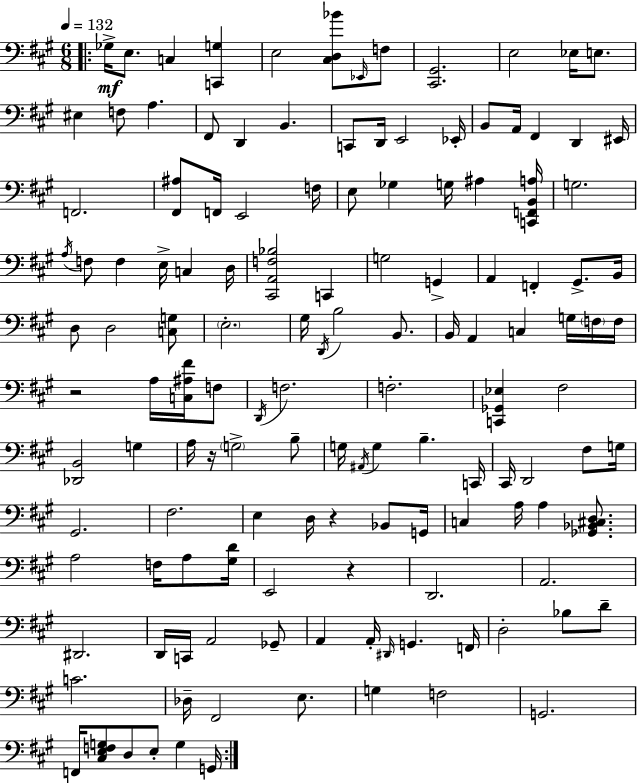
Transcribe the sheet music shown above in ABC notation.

X:1
T:
M:6/8
L:1/8
Q:1/4=132
K:A clef=bass
|: !mf!!accent!_G,/2 E,3/2 =C,2 [=C,,=G,]2 | E,4 [C,D,_B] {_E,,/2} =F, | [C,,G,,]6 | E,4 _E,/2 =E,3/2 |
^E,2 =F, A,3 | F,, D,,2 B,,3 | =C,, D,,/2 E,,4 ._E,,/2 | B,, A,,/2 F,,2 D,,2 ^E,,/2 |
=F,,6 | [F,,^A,] =F,,/2 E,,4 =F,/2 | E, _G,2 =G,/2 ^A,2 [=C,,=F,,B,,=A,]/2 | =G,6 |
{/A,/2} =F, =F,2 !accent!E,/2 =C,2 D,/2 | [C,,A,,=F,_B,]4 =C,,2 | =G,4 !accent!=G,,2 | A,,2 .=F,,2 !accent!G,,3/2 B,,/2 |
D, D,4 [=C,=G,] | .E,6 | G,/2 {/D,,/2} B,4 B,,3/2 | B,,/2 A,,2 =C,2 =G,/2 =F,/2 =F,/2 |
z4 A,/2 [=C,^A,F]/2 =F, | {/D,,/2} =F,6 | .=F,6 | [=C,,_G,,_E,]2 F,4 |
[_D,,B,,]4 =G,2 | A,/2 z/2 !accent!=G,4 !tenuto!B, | =G,/2 {/^A,,/2} =G,2 !tenuto!B,3 =C,,/2 | C,,/2 D,,4 F, =G,/2 |
G,,6 | F,6 | E,2 D,/2 z2 _B,, =G,,/2 | =C,2 A,/2 A,2 [_G,,_B,,^C,D,]3/2 |
A,4 =F,/2 A, [G,D]/2 | E,,4 z2 | D,,6 | A,,6 |
^D,,6 | D,,/2 =C,,/2 A,,4 !tenuto!_G,, | A,,2 .A,,/2 {^D,,/2} =G,,3 =F,,/2 | .D,4 _B, !tenuto!D |
=C6 | !tenuto!_D,/2 F,,4 E,3/2 | =G,2 =F,4 | =G,,6 |
=F,,/2 [C,E,=F,=G,] D, .E, =G,2 =G,,/2 :|